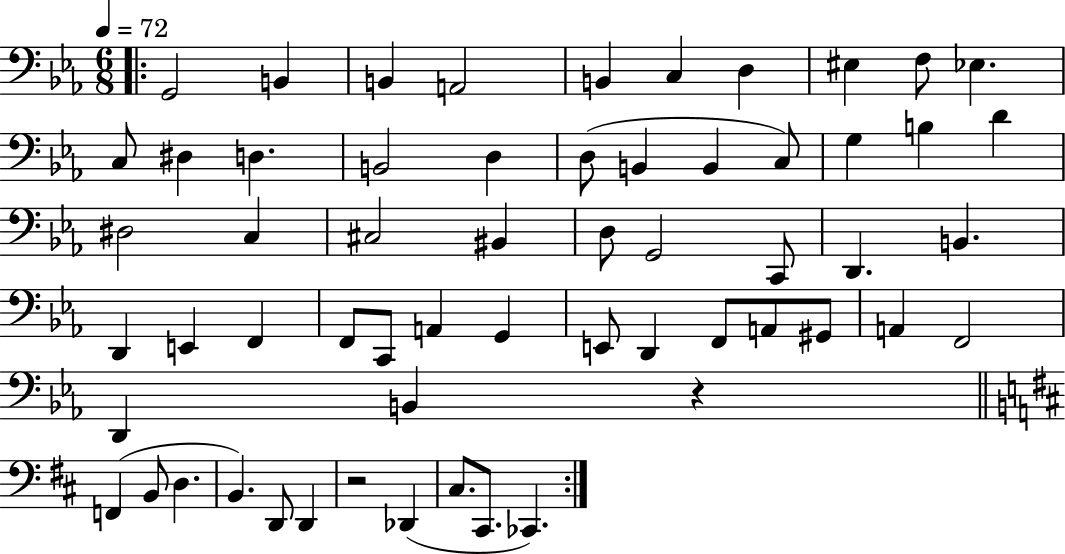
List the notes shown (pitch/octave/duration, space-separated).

G2/h B2/q B2/q A2/h B2/q C3/q D3/q E#3/q F3/e Eb3/q. C3/e D#3/q D3/q. B2/h D3/q D3/e B2/q B2/q C3/e G3/q B3/q D4/q D#3/h C3/q C#3/h B#2/q D3/e G2/h C2/e D2/q. B2/q. D2/q E2/q F2/q F2/e C2/e A2/q G2/q E2/e D2/q F2/e A2/e G#2/e A2/q F2/h D2/q B2/q R/q F2/q B2/e D3/q. B2/q. D2/e D2/q R/h Db2/q C#3/e. C#2/e. Cb2/q.